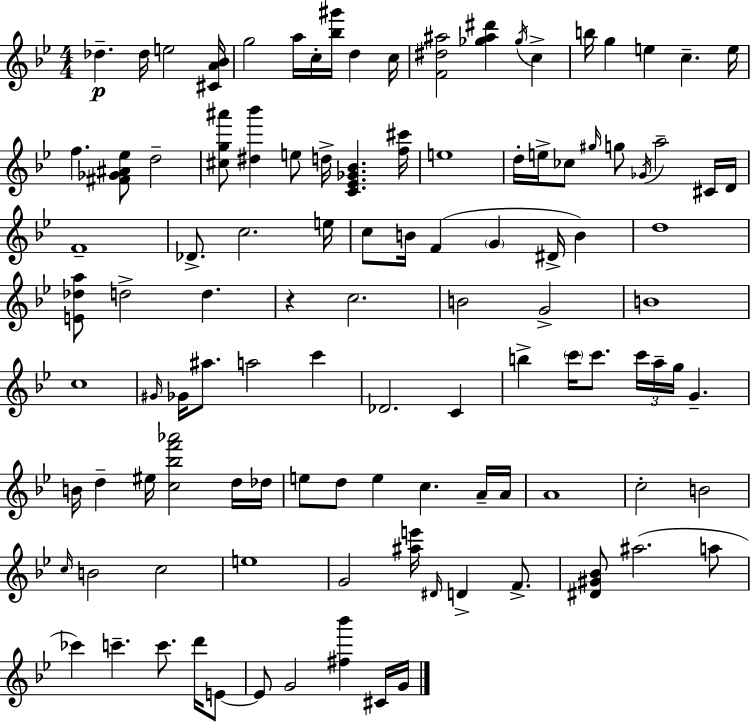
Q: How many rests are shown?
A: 1